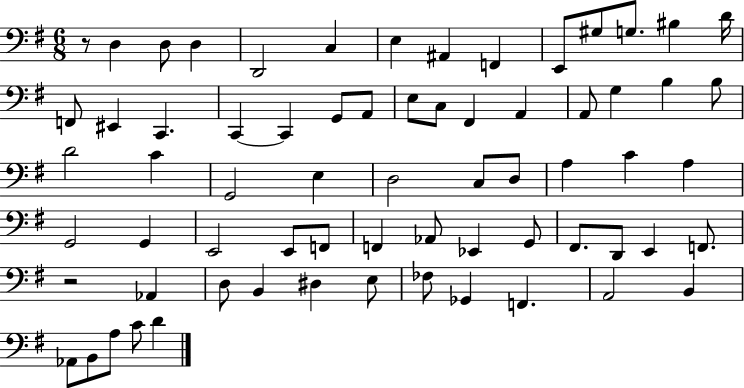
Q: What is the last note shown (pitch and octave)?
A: D4